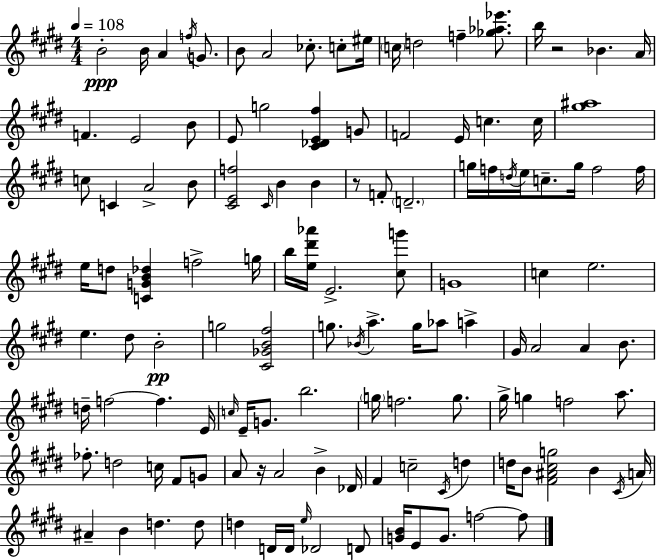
{
  \clef treble
  \numericTimeSignature
  \time 4/4
  \key e \major
  \tempo 4 = 108
  b'2-.\ppp b'16 a'4 \acciaccatura { f''16 } g'8. | b'8 a'2 ces''8.-. c''8-. eis''16 | \parenthesize c''16 d''2 f''4-- <ges'' aes'' ees'''>8. | b''16 r2 bes'4. a'16 | \break f'4. e'2 b'8 | e'8 g''2 <cis' des' e' fis''>4 g'8 | f'2 e'16 c''4. c''16 | <gis'' ais''>1 | \break c''8 c'4 a'2-> b'8 | <cis' e' f''>2 \grace { cis'16 } b'4 b'4 | r8 f'8-. \parenthesize d'2.-- | g''16 f''16 \acciaccatura { d''16 } e''16 c''8.-- g''16 f''2 f''16 | \break e''16 d''8 <c' g' b' des''>4 f''2-> g''16 | b''16 <e'' dis''' aes'''>16 e'2.-> <cis'' g'''>8 | g'1 | c''4 e''2. | \break e''4. dis''8 b'2-.\pp | g''2 <cis' ges' b' fis''>2 | g''8. \acciaccatura { bes'16 } a''4.-> g''16 aes''8 a''4-> | gis'16 a'2 a'4 b'8. | \break d''16-- f''2~ f''4. e'16 | \grace { c''16 } e'16-- g'8. b''2. | \parenthesize g''16 f''2. g''8. | gis''16-> g''4 f''2 a''8. | \break fes''8.-. d''2 c''16 fis'8 g'8 | a'8 r16 a'2 b'4-> des'16 | fis'4 c''2-- \acciaccatura { cis'16 } d''4 | d''16 b'8 <fis' ais' cis'' g''>2 b'4 \acciaccatura { cis'16 } a'16 | \break ais'4-- b'4 d''4. d''8 | d''4 d'16 d'16 \grace { e''16 } des'2 d'8 | <g' b'>16 e'8 g'8. f''2~ f''8 | \bar "|."
}